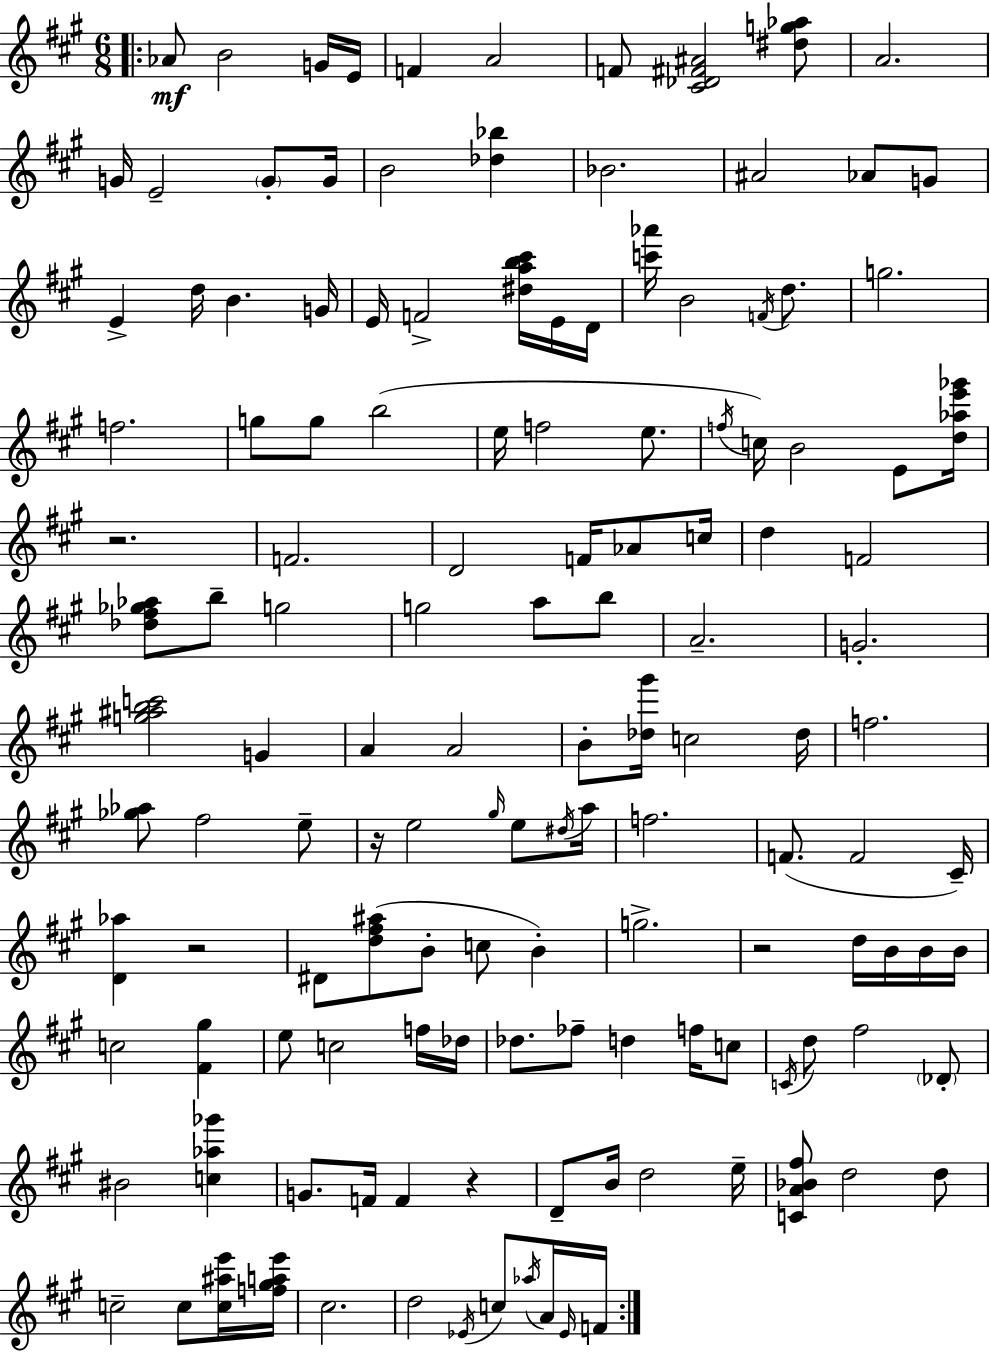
{
  \clef treble
  \numericTimeSignature
  \time 6/8
  \key a \major
  \repeat volta 2 { \bar ".|:" aes'8\mf b'2 g'16 e'16 | f'4 a'2 | f'8 <cis' des' fis' ais'>2 <dis'' g'' aes''>8 | a'2. | \break g'16 e'2-- \parenthesize g'8-. g'16 | b'2 <des'' bes''>4 | bes'2. | ais'2 aes'8 g'8 | \break e'4-> d''16 b'4. g'16 | e'16 f'2-> <dis'' a'' b'' cis'''>16 e'16 d'16 | <c''' aes'''>16 b'2 \acciaccatura { f'16 } d''8. | g''2. | \break f''2. | g''8 g''8 b''2( | e''16 f''2 e''8. | \acciaccatura { f''16 } c''16) b'2 e'8 <d'' aes'' e''' ges'''>16 | \break r2. | f'2. | d'2 f'16 aes'8 c''16 | d''4 f'2 | \break <des'' fis'' ges'' aes''>8 b''8-- g''2 | g''2 a''8 b''8 | a'2.-- | g'2.-. | \break <g'' ais'' b'' c'''>2 g'4 | a'4 a'2 | b'8-. <des'' gis'''>16 c''2 des''16 | f''2. | \break <ges'' aes''>8 fis''2 e''8-- | r16 e''2 \grace { gis''16 } e''8 \acciaccatura { dis''16 } a''16 | f''2. | f'8.( f'2 cis'16--) | \break <d' aes''>4 r2 | dis'8 <d'' fis'' ais''>8( b'8-. c''8 b'4-.) | g''2.-> | r2 d''16 b'16 b'16 b'16 | \break c''2 <fis' gis''>4 | e''8 c''2 f''16 des''16 | des''8. fes''8-- d''4 f''16 c''8 | \acciaccatura { c'16 } d''8 fis''2 \parenthesize des'8-. | \break bis'2 <c'' aes'' ges'''>4 | g'8. f'16 f'4 r4 | d'8-- b'16 d''2 e''16-- | <c' a' bes' fis''>8 d''2 d''8 | \break c''2-- c''8 <c'' ais'' e'''>16 <f'' gis'' a'' e'''>16 | cis''2. | d''2 \acciaccatura { ees'16 } c''8 \acciaccatura { aes''16 } a'16 \grace { ees'16 } f'16 | }
}